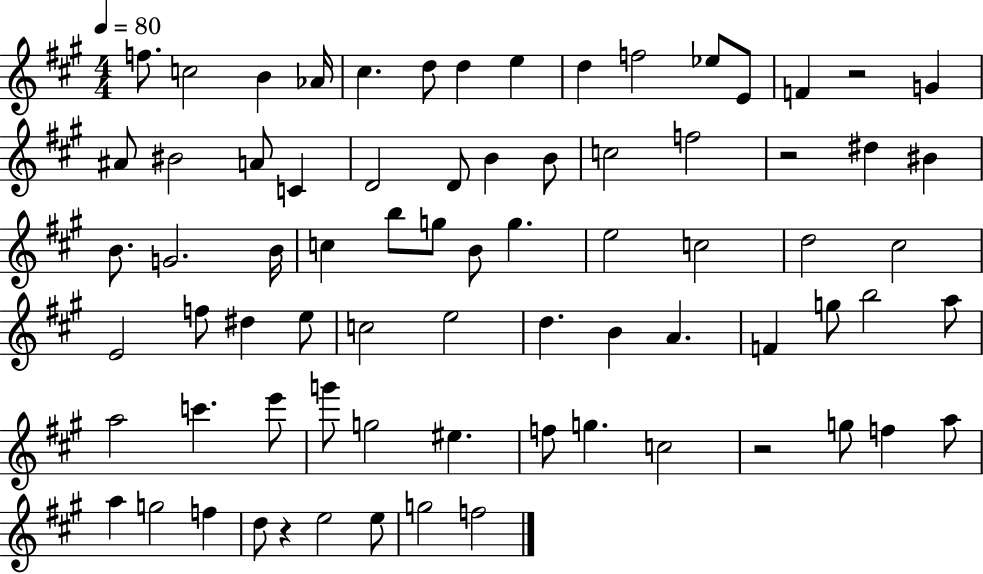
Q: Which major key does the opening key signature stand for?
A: A major